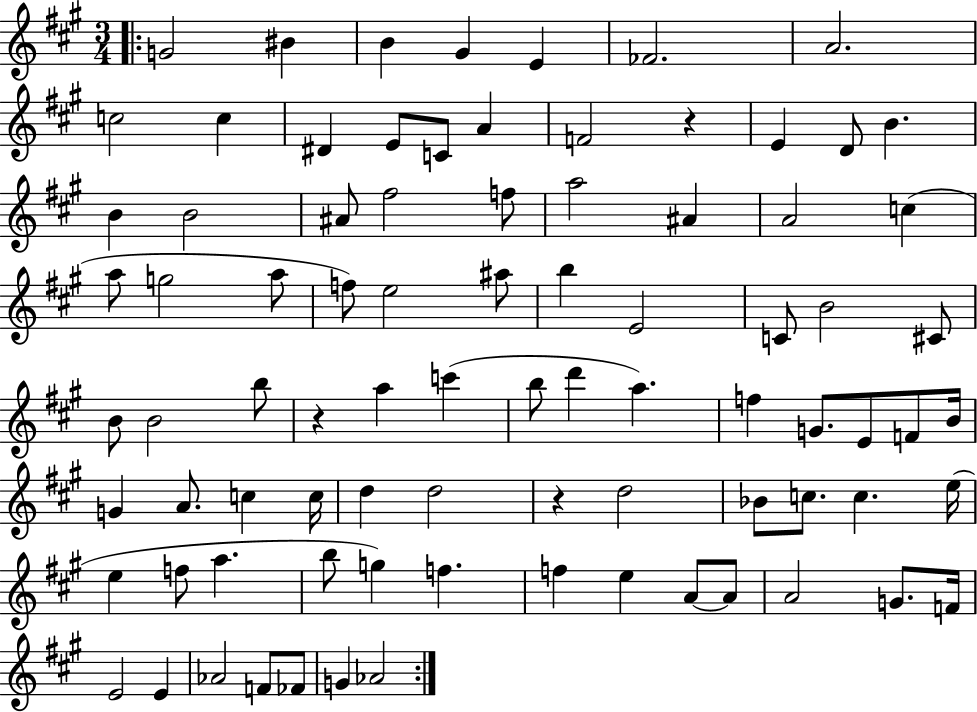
G4/h B#4/q B4/q G#4/q E4/q Fb4/h. A4/h. C5/h C5/q D#4/q E4/e C4/e A4/q F4/h R/q E4/q D4/e B4/q. B4/q B4/h A#4/e F#5/h F5/e A5/h A#4/q A4/h C5/q A5/e G5/h A5/e F5/e E5/h A#5/e B5/q E4/h C4/e B4/h C#4/e B4/e B4/h B5/e R/q A5/q C6/q B5/e D6/q A5/q. F5/q G4/e. E4/e F4/e B4/s G4/q A4/e. C5/q C5/s D5/q D5/h R/q D5/h Bb4/e C5/e. C5/q. E5/s E5/q F5/e A5/q. B5/e G5/q F5/q. F5/q E5/q A4/e A4/e A4/h G4/e. F4/s E4/h E4/q Ab4/h F4/e Fb4/e G4/q Ab4/h